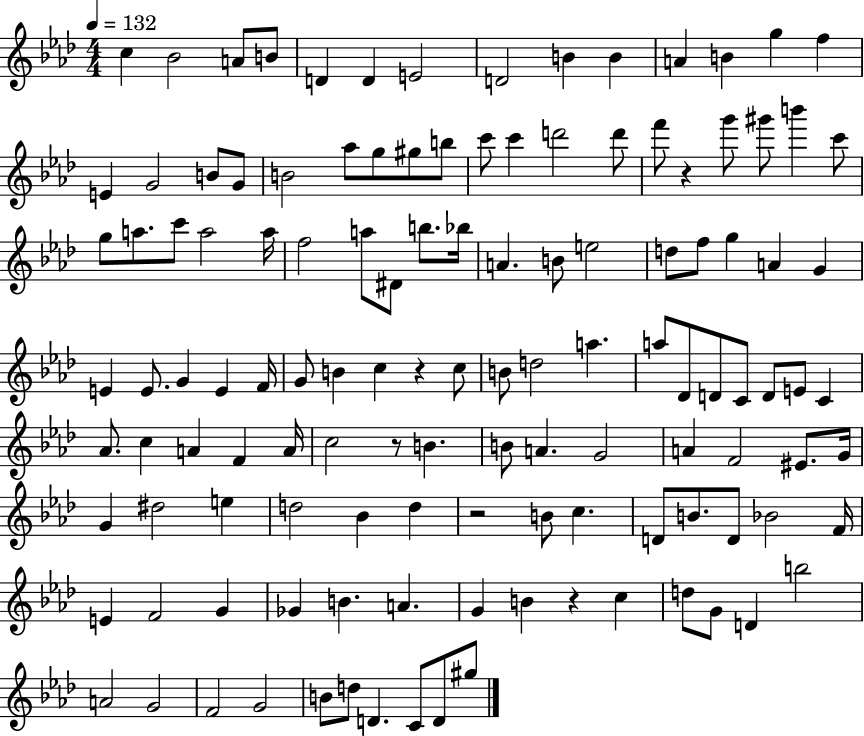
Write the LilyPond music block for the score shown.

{
  \clef treble
  \numericTimeSignature
  \time 4/4
  \key aes \major
  \tempo 4 = 132
  c''4 bes'2 a'8 b'8 | d'4 d'4 e'2 | d'2 b'4 b'4 | a'4 b'4 g''4 f''4 | \break e'4 g'2 b'8 g'8 | b'2 aes''8 g''8 gis''8 b''8 | c'''8 c'''4 d'''2 d'''8 | f'''8 r4 g'''8 gis'''8 b'''4 c'''8 | \break g''8 a''8. c'''8 a''2 a''16 | f''2 a''8 dis'8 b''8. bes''16 | a'4. b'8 e''2 | d''8 f''8 g''4 a'4 g'4 | \break e'4 e'8. g'4 e'4 f'16 | g'8 b'4 c''4 r4 c''8 | b'8 d''2 a''4. | a''8 des'8 d'8 c'8 d'8 e'8 c'4 | \break aes'8. c''4 a'4 f'4 a'16 | c''2 r8 b'4. | b'8 a'4. g'2 | a'4 f'2 eis'8. g'16 | \break g'4 dis''2 e''4 | d''2 bes'4 d''4 | r2 b'8 c''4. | d'8 b'8. d'8 bes'2 f'16 | \break e'4 f'2 g'4 | ges'4 b'4. a'4. | g'4 b'4 r4 c''4 | d''8 g'8 d'4 b''2 | \break a'2 g'2 | f'2 g'2 | b'8 d''8 d'4. c'8 d'8 gis''8 | \bar "|."
}